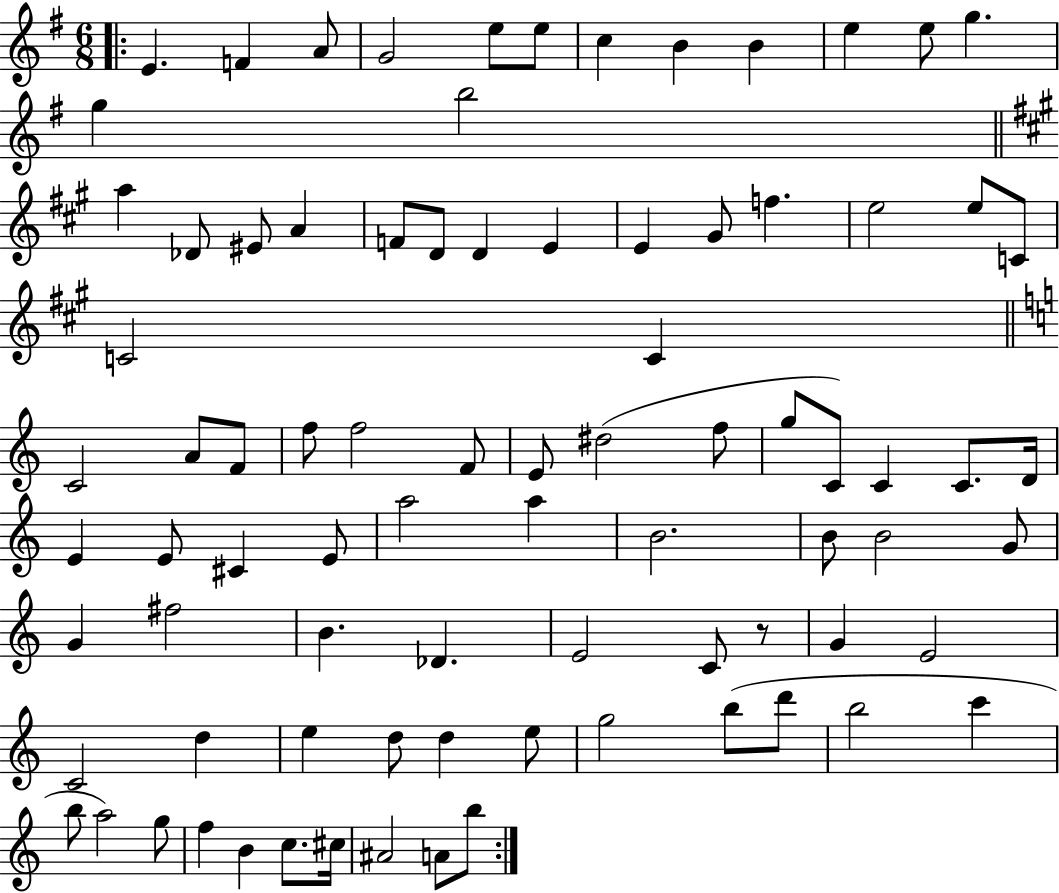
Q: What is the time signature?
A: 6/8